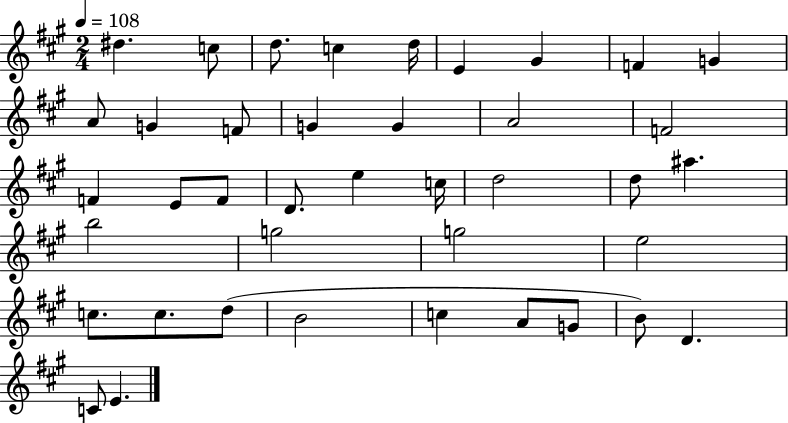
X:1
T:
M:2/4
L:1/8
Q:1/4=108
K:A
^d3 =c | d3/2 =c2 d/2 | E2 G2 | =F2 =G2 |
A =G2 =F | =G2 =G2 | A4 | =F4 |
=F2 E =F | D3/2 e2 =c/2 | d4 | d ^a3 |
b4 | =g4 | =g4 | e4 |
=c3/2 =c3/2 (d | B4 | =c2 A =G | B) D3 |
=C E3 |]